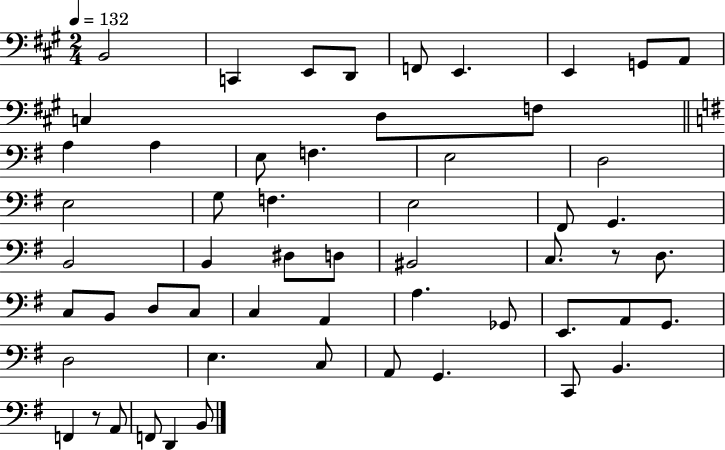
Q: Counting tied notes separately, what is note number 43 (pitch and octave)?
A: D3